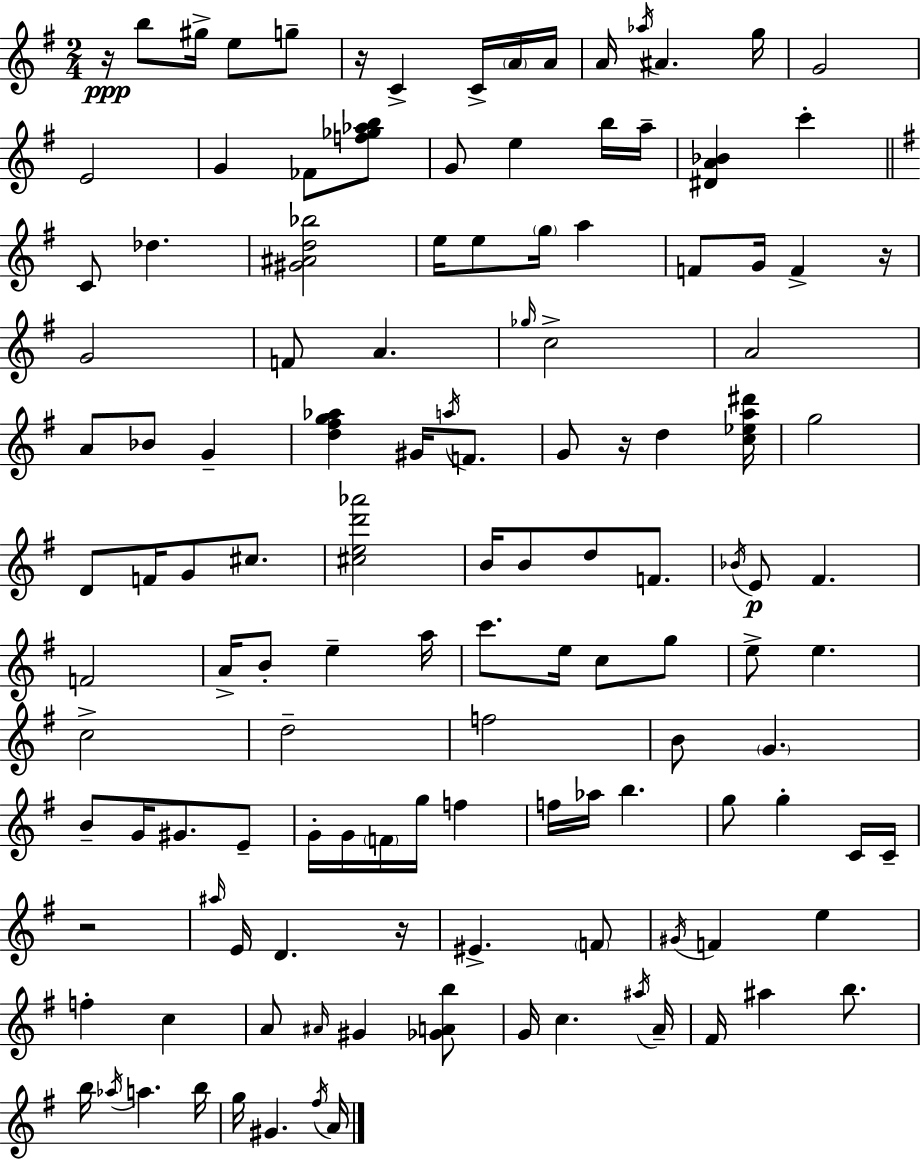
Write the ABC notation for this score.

X:1
T:
M:2/4
L:1/8
K:G
!ppp!z/2 b !accent!^g/2 e !tenuto!=g | z/2 !accent!C2 !accent!C/2 A/2 A/2 | A/2 {/_a/2} ^A3 g/2 | G4 |
E4 | G2 _F [=f_g_ab] | G e2 b/2 !tenuto!a/2 | [^DA_B]2 .c'2 ||
K:G
C _d3 | [^G^Ad_b]4 | e/2 e g/2 a2 | =F G/2 !accent!=F2 z/2 |
G4 | =F A3 | {_g/2} !accent!c4 | A4 |
A _B !tenuto!G2 | [dfg_a]2 ^G/2 {/=a/2} =F3/2 | G z/2 d2 [c_ea^d']/2 | g4 |
D =F/2 G ^c3/2 | [^ced'_a']4 | B/2 B d =F3/2 | {/_B/2} !p!E F3 |
=F4 | !accent!A/2 .B !tenuto!e2 a/2 | c'3/2 e/2 c g | !accent!e e3 |
!accent!c4 | !tenuto!d4 | =f4 | B G3 |
!tenuto!B G/2 ^G3/2 !tenuto!E | .G/2 G/2 =F/2 g/2 =f2 | =f/2 _a/2 b3 | g .g2 C/2 !tenuto!C/2 |
z4 | {^a/2} E/2 D3 z/2 | !accent!^E3 =F | {/^G/2} =F2 e2 |
.=f2 c2 | A {^A/2} ^G2 [_G=Ab] | G/2 c3 {/^a/2} !tenuto!=A/2 | F/2 ^a2 b3/2 |
b/2 {/_a/2} =a3 b/2 | g/2 ^G3 {/f/2} A/2 |]